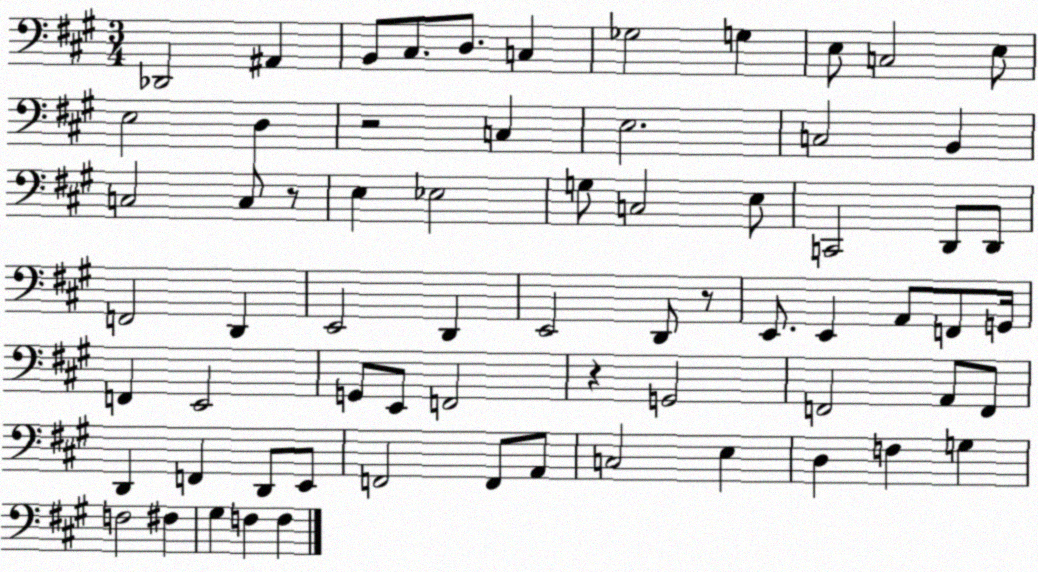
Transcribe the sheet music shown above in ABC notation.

X:1
T:
M:3/4
L:1/8
K:A clef=bass
_D,,4 ^A,,2 | B,, C,3/2 D,3/2 =C,2 | _G,4 =G,2 | E, =C,4 E, |
E,4 D,2 | z4 =C,2 | E,6 | =C,4 B,,2 |
=C,4 =C, z | E,2 _E,4 | =G, =C,4 E, | =C,,4 D,, D,, |
=F,,4 D,,2 | E,,4 D,,2 | E,,4 D,, z | E,,3/2 E,,2 A,, =F,, =G,,/2 |
=F,,2 E,,4 | =G,, E,, =F,,4 | z2 =G,,4 | =F,,4 A,, =F,, |
D,,2 =F,,2 D,, E,, | =F,,4 =F,, A,, | =C,4 E,2 | D,2 =F,2 =G,2 |
=F,4 ^F,2 | G,2 =F,2 =F,2 |]